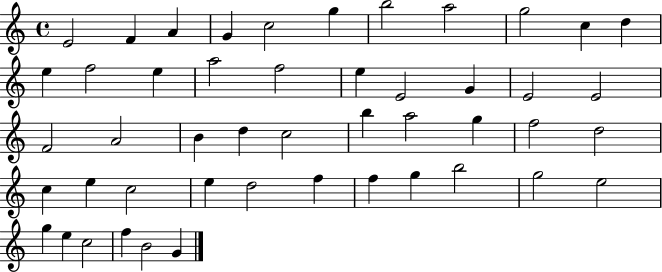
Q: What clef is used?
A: treble